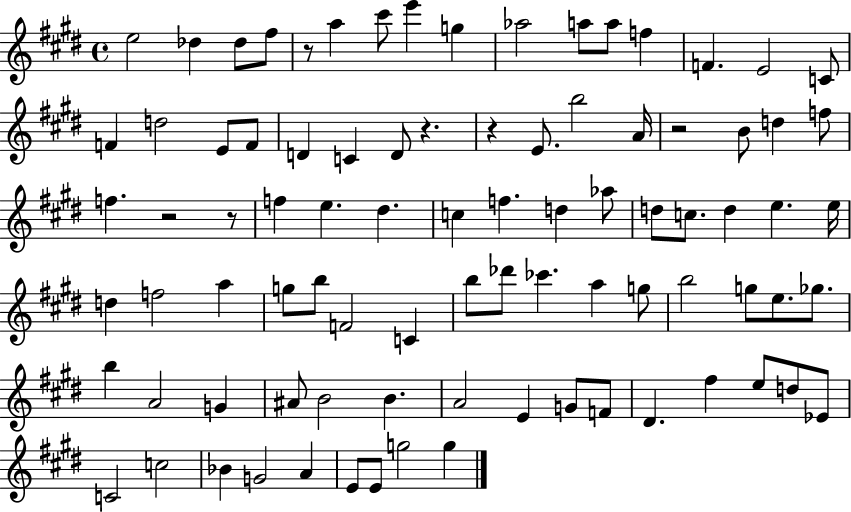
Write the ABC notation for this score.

X:1
T:
M:C
L:1/8
K:E
e4 _d2 _d f | z a2 c' e'2 =g2 | _a4 =a =a =f2 | =F3 E4 =C |
=F2 =d4 E =F | =D2 =C2 =D z3 | z2 E3/2 b4 A/2 | z4 B =d2 =f |
=f3 z4 z | =f2 e3 d3 | =c2 =f3 =d2 _a | =d =c3/2 =d2 e3 e/2 |
=d2 =f4 a2 | =g b =F4 =C2 | b _d' _c'3 a2 =g | b4 =g e3/2 _g3/2 |
b2 A4 =G2 | ^A B4 B3 | A4 E2 =G =F | D3 f2 e =d _E |
=C4 =c4 | _B2 =G4 A2 | E E =g4 =g2 |]